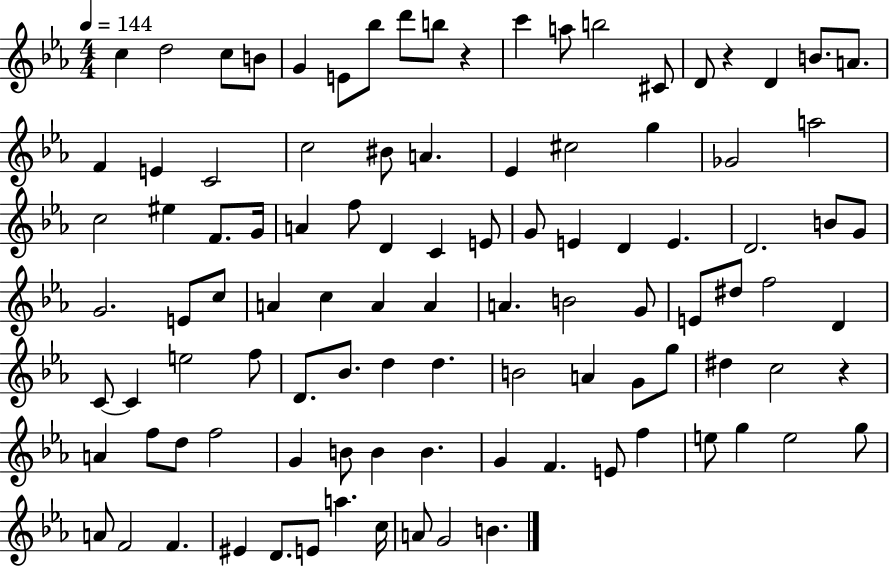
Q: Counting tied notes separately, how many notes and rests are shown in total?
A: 102